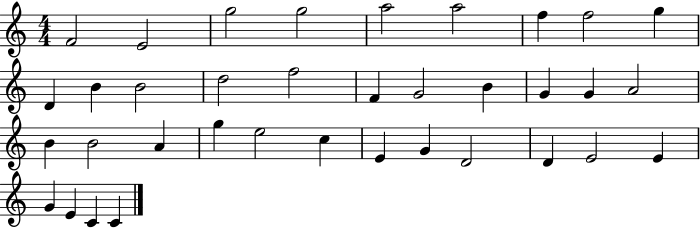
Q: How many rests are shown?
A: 0